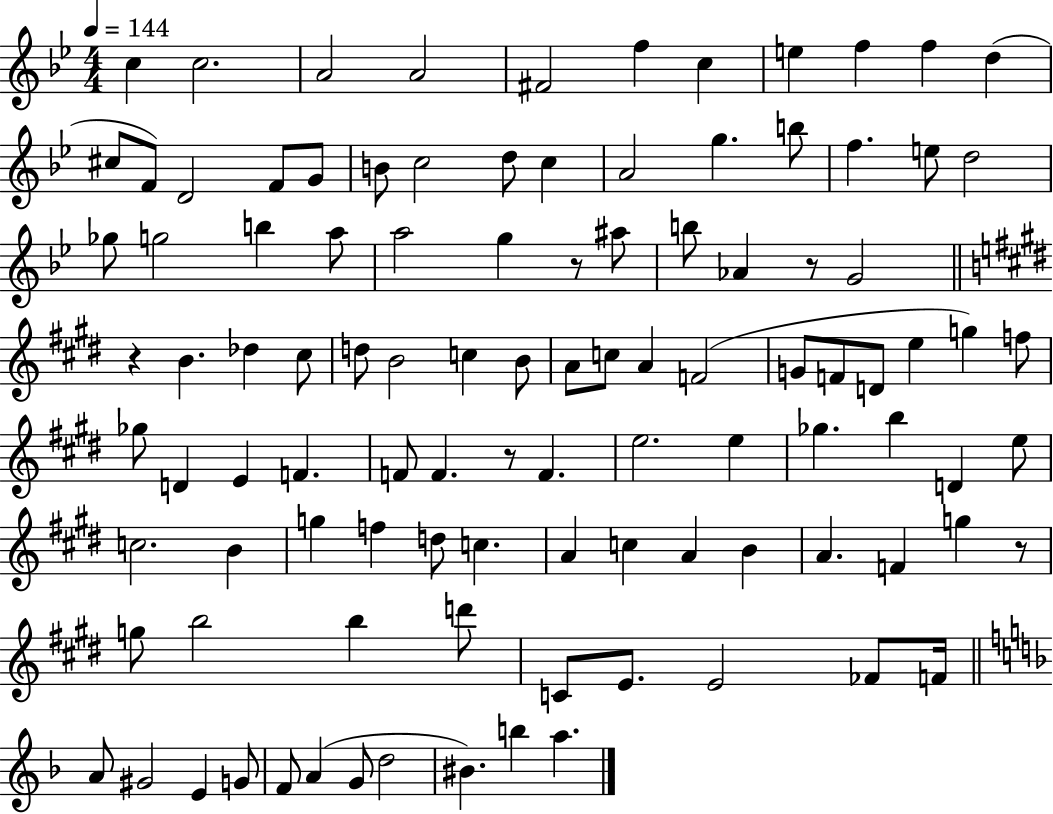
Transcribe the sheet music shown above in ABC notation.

X:1
T:
M:4/4
L:1/8
Q:1/4=144
K:Bb
c2 c6 | A4 A4 | ^F4 =f2 c2 | =e2 f2 f2 (d2 |
^c F) D4 F G | =B c4 d c2 | A4 g3 =b | f3 =e d4 |
_g =g4 =b2 a | a4 g2 z ^a | =b _A2 z G4 ||
K:E
z2 B3 _d2 c | =d B4 =c2 B | A =c A2 (=F4 | =G =F =D e2 =g2) =f |
_g =D2 E2 =F3 | =F =F3 z =F3 | e6 e2 | _g3 b2 =D2 e |
=c6 B2 | =g2 =f2 =d =c3 | A2 =c2 A2 B2 | A3 =F2 =g2 z |
=g b4 b2 =d' | =C E3/2 E4 _F =F/2 ||
K:F
A ^G4 E2 =G | F (A2 G d4 | ^B3) =b2 a3 |]